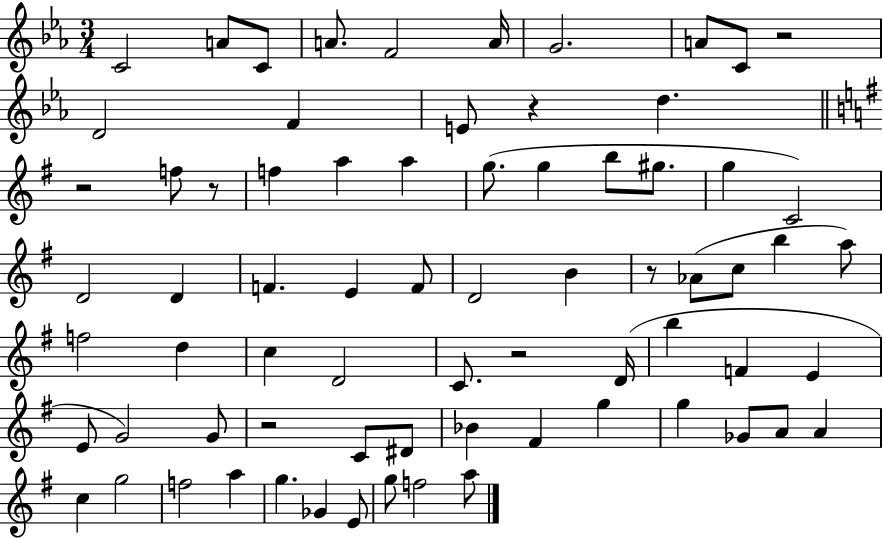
X:1
T:
M:3/4
L:1/8
K:Eb
C4 =A C | =A3/2 F4 =A/2 | G6 | =A C z4 |
D4 F2 | =E z2 d3 ||
K:G
z4 =f z | =f2 a2 a2 | (g3/2 g2 b ^g3/2 | g2 C4) |
D4 D2 | =F3 E2 =F | D4 B2 | z (_A c b2 =a) |
=f4 d2 | c2 D4 | C3/2 z4 (D/2 | b2 =F2 E2 |
E G4) G | z4 C ^D | _B2 F2 g2 | g2 _G A A2 |
c2 g4 | =f4 a2 | g3 _G2 E | g =f4 a |]